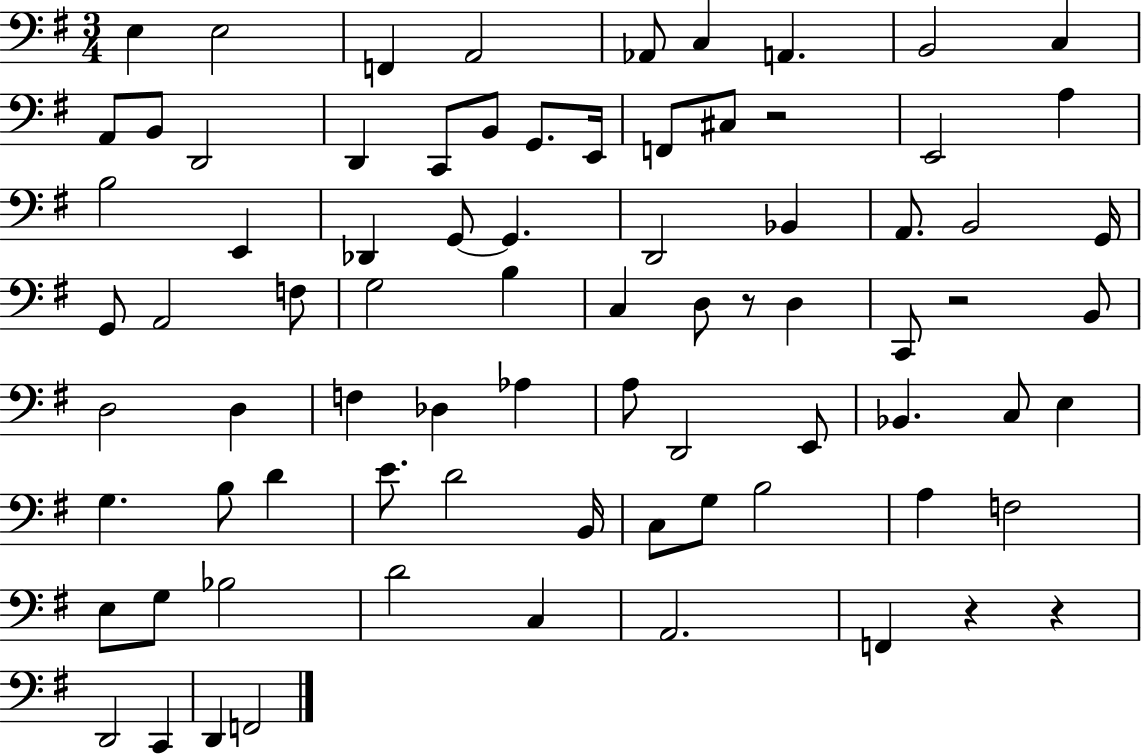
E3/q E3/h F2/q A2/h Ab2/e C3/q A2/q. B2/h C3/q A2/e B2/e D2/h D2/q C2/e B2/e G2/e. E2/s F2/e C#3/e R/h E2/h A3/q B3/h E2/q Db2/q G2/e G2/q. D2/h Bb2/q A2/e. B2/h G2/s G2/e A2/h F3/e G3/h B3/q C3/q D3/e R/e D3/q C2/e R/h B2/e D3/h D3/q F3/q Db3/q Ab3/q A3/e D2/h E2/e Bb2/q. C3/e E3/q G3/q. B3/e D4/q E4/e. D4/h B2/s C3/e G3/e B3/h A3/q F3/h E3/e G3/e Bb3/h D4/h C3/q A2/h. F2/q R/q R/q D2/h C2/q D2/q F2/h